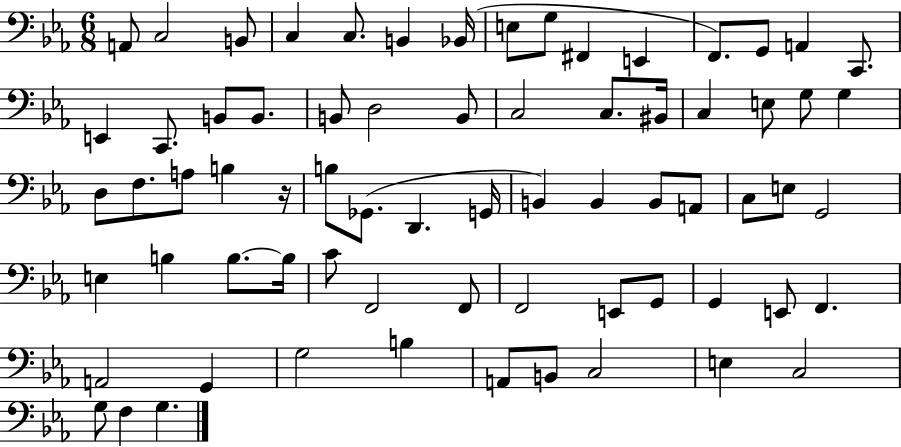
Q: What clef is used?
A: bass